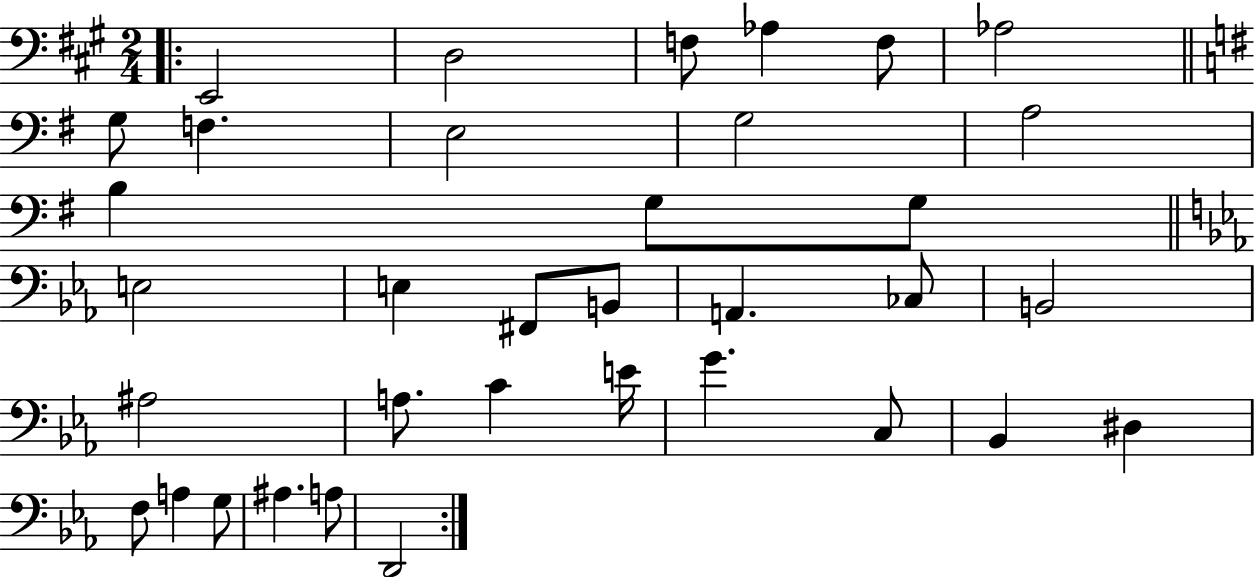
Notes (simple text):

E2/h D3/h F3/e Ab3/q F3/e Ab3/h G3/e F3/q. E3/h G3/h A3/h B3/q G3/e G3/e E3/h E3/q F#2/e B2/e A2/q. Cb3/e B2/h A#3/h A3/e. C4/q E4/s G4/q. C3/e Bb2/q D#3/q F3/e A3/q G3/e A#3/q. A3/e D2/h